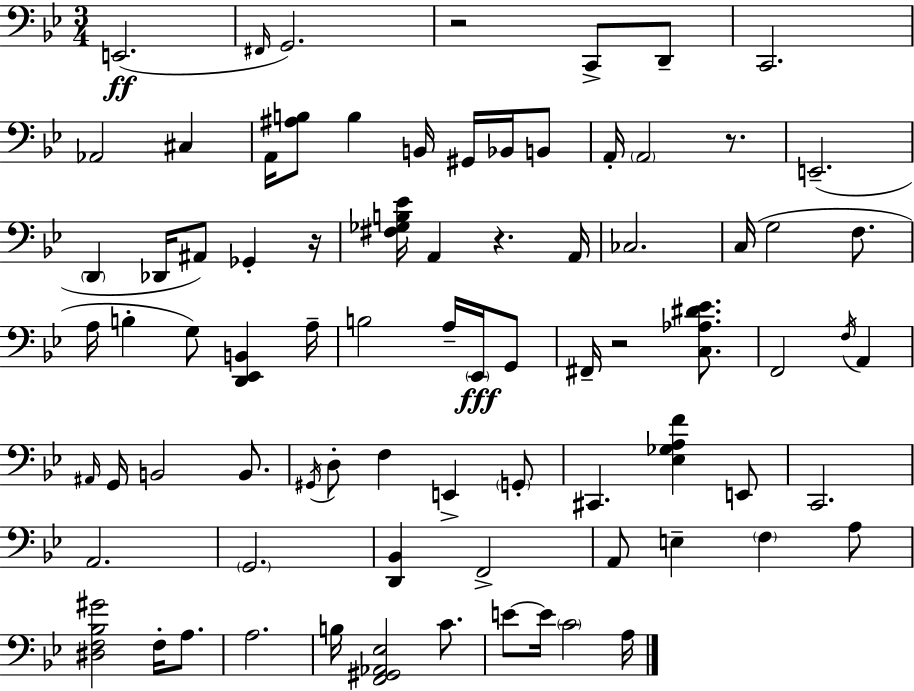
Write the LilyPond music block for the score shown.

{
  \clef bass
  \numericTimeSignature
  \time 3/4
  \key g \minor
  e,2.(\ff | \grace { fis,16 } g,2.) | r2 c,8-> d,8-- | c,2. | \break aes,2 cis4 | a,16 <ais b>8 b4 b,16 gis,16 bes,16 b,8 | a,16-. \parenthesize a,2 r8. | e,2.--( | \break \parenthesize d,4 des,16 ais,8) ges,4-. r16 | <fis ges b ees'>16 a,4 r4. a,16 | ces2. | c16( g2 f8. | \break a16 b4-. g8) <d, ees, b,>4 a16-- | b2 a16-- \parenthesize ees,16\fff g,8 | fis,16-- r2 <c aes dis' ees'>8. | f,2 \acciaccatura { f16 } a,4 | \break \grace { ais,16 } g,16 b,2 b,8. | \acciaccatura { gis,16 } d8-. f4 e,4-> \parenthesize g,8-. | cis,4. <ees ges a f'>4 e,8 | c,2. | \break a,2. | \parenthesize g,2. | <d, bes,>4 f,2-> | a,8 e4-- \parenthesize f4 a8 | \break <dis f bes gis'>2 f16-. a8. | a2. | b16 <f, gis, aes, ees>2 c'8. | e'8~ e'16 \parenthesize c'2 a16 | \break \bar "|."
}